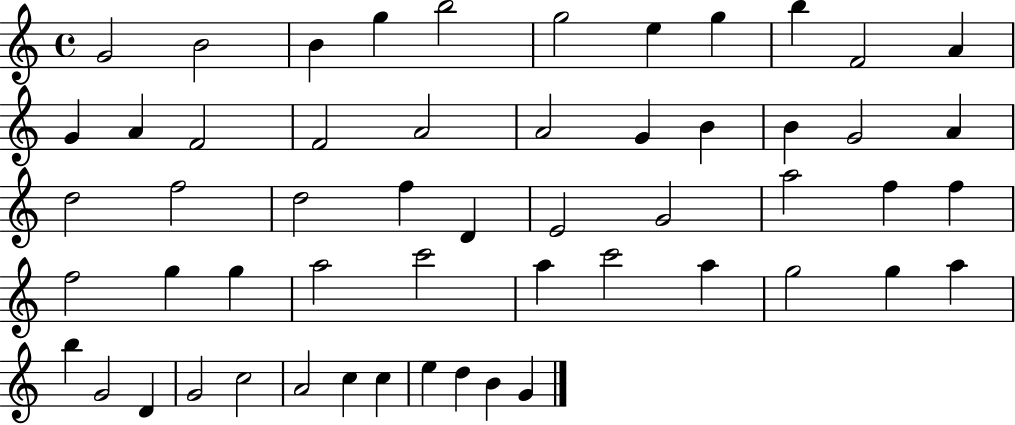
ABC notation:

X:1
T:
M:C
L:1/8
K:C
G4 B4 | B2 g2 b4 | g4 e2 g2 | b2 F4 A2 |
G2 A2 F4 | F4 A4 | A4 G2 B2 | B2 G4 A2 |
d4 f4 | d4 f2 D2 | E4 G4 | a4 f2 f2 |
f4 g2 g2 | a4 c'4 | a2 c'4 a2 | g4 g2 a2 |
b2 G4 D2 | G4 c4 | A4 c2 c2 | e2 d2 B2 G2 |]